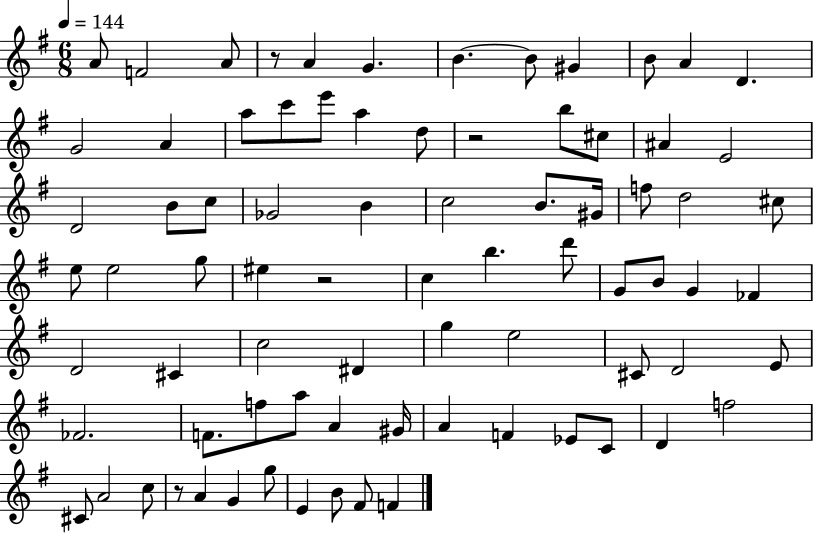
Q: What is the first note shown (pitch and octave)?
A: A4